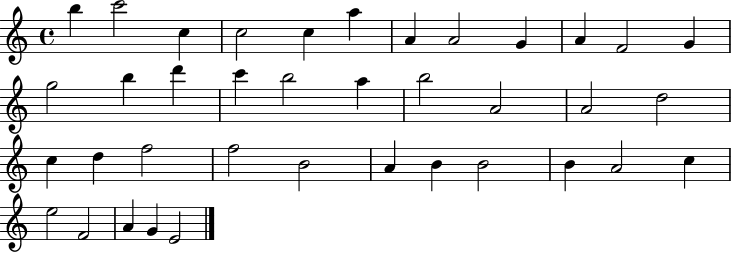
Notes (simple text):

B5/q C6/h C5/q C5/h C5/q A5/q A4/q A4/h G4/q A4/q F4/h G4/q G5/h B5/q D6/q C6/q B5/h A5/q B5/h A4/h A4/h D5/h C5/q D5/q F5/h F5/h B4/h A4/q B4/q B4/h B4/q A4/h C5/q E5/h F4/h A4/q G4/q E4/h